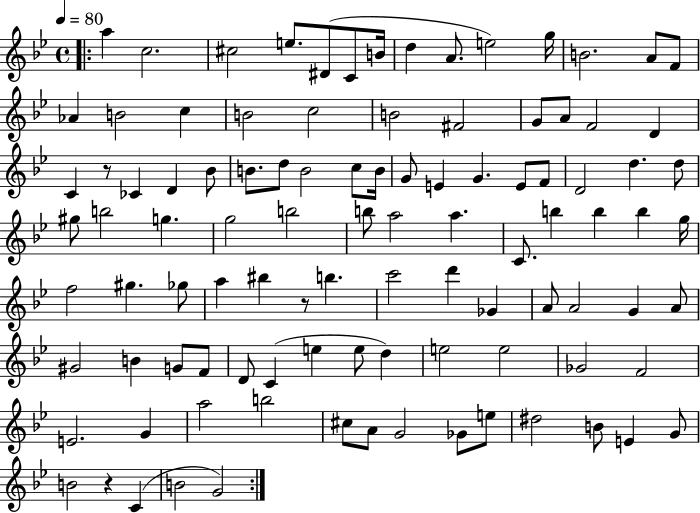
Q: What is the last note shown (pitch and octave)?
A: G4